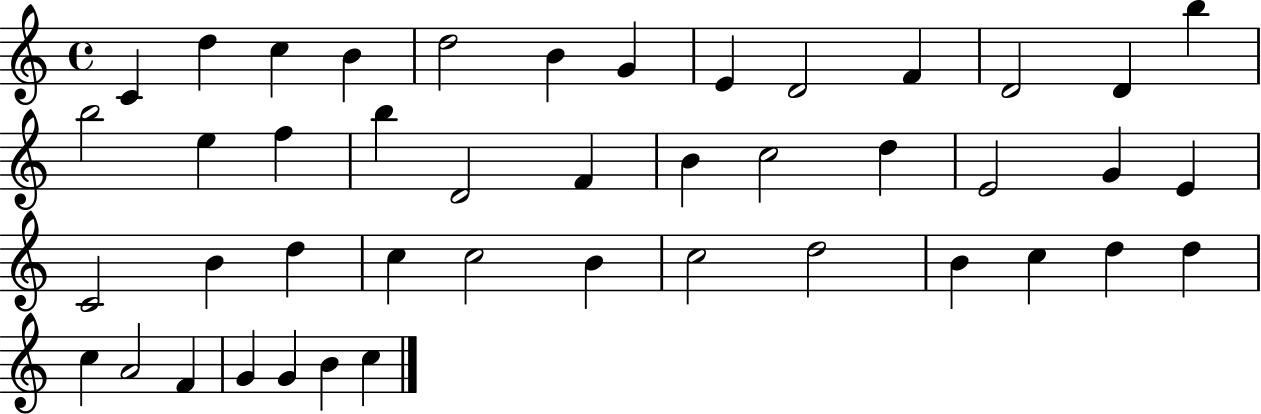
C4/q D5/q C5/q B4/q D5/h B4/q G4/q E4/q D4/h F4/q D4/h D4/q B5/q B5/h E5/q F5/q B5/q D4/h F4/q B4/q C5/h D5/q E4/h G4/q E4/q C4/h B4/q D5/q C5/q C5/h B4/q C5/h D5/h B4/q C5/q D5/q D5/q C5/q A4/h F4/q G4/q G4/q B4/q C5/q